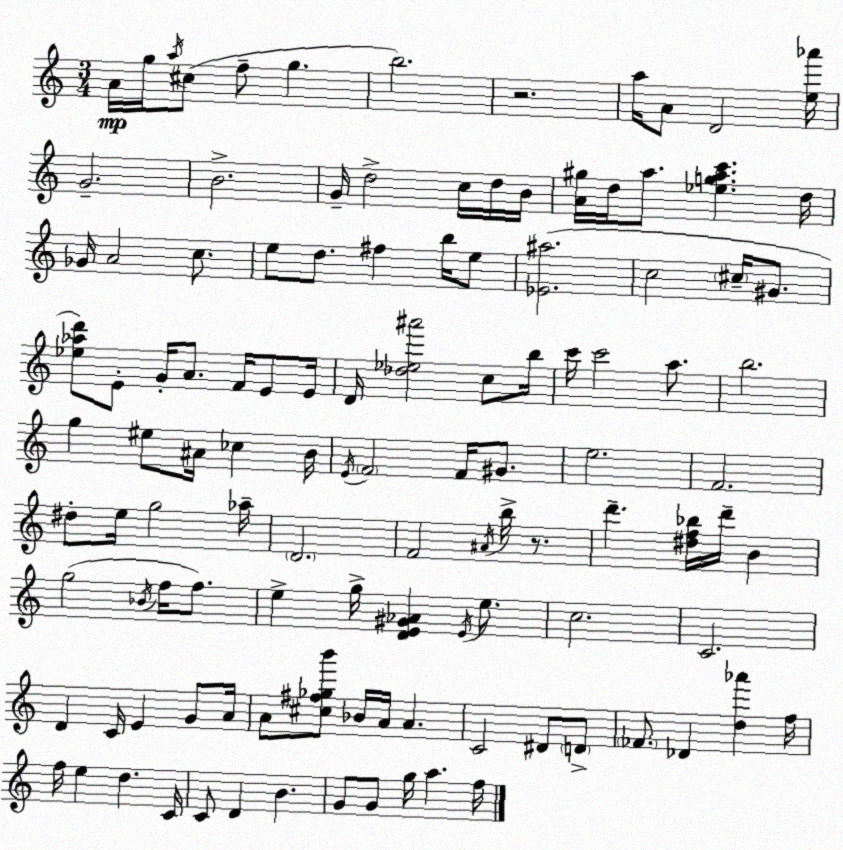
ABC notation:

X:1
T:
M:3/4
L:1/8
K:Am
!mp!A/2 g/2 {/a/2} (^c !tenuto!f g3 | b6) | z6 | a/2 A D4 [e_a']/2 |
!tenuto!G6 | !accent!B6 | !tenuto!G/2 !accent!d4 c/2 d/2 B/2 | [A^g]/2 d/2 a3/2 [_e=gac']3 d/2 |
_G/2 A4 c3/2 | e d3/2 ^f2 b/2 e | ([_E^a]6 | c4 !tenuto!^c/2 ^G3/2 |
[_e_ad']) .=E .G/2 =A3/2 F/2 =E =E/2 | D/2 [_d_e^a']4 c b/2 | c'/2 c'4 a3/2 | b6 |
g2 ^e ^A/2 _c2 B/2 | {/E/2} F4 F/2 ^G3/2 | e6 | F6 |
.^d e/2 g4 !tenuto!_a/2 | D6 | F4 {/^A/2} !accent!b/2 z3/2 | !tenuto!d'3 [^df_b]/2 !tenuto!=d'/2 =B2 |
(g4 {/_B/2} f/2 f3/2) | !accent!e2 !accent!g/2 [DE^G_A]2 {/E/2} e3/2 | c6 | C6 |
D2 C/2 E2 G A/2 | A [^c^f_gb'] _B/2 A/2 A3 | C4 ^D !accent!=D | _F3/2 _D2 [=d_a']2 =f/2 |
f/2 e2 d3 C/2 | C D2 B3 | G G g/2 a3 f/2 |]